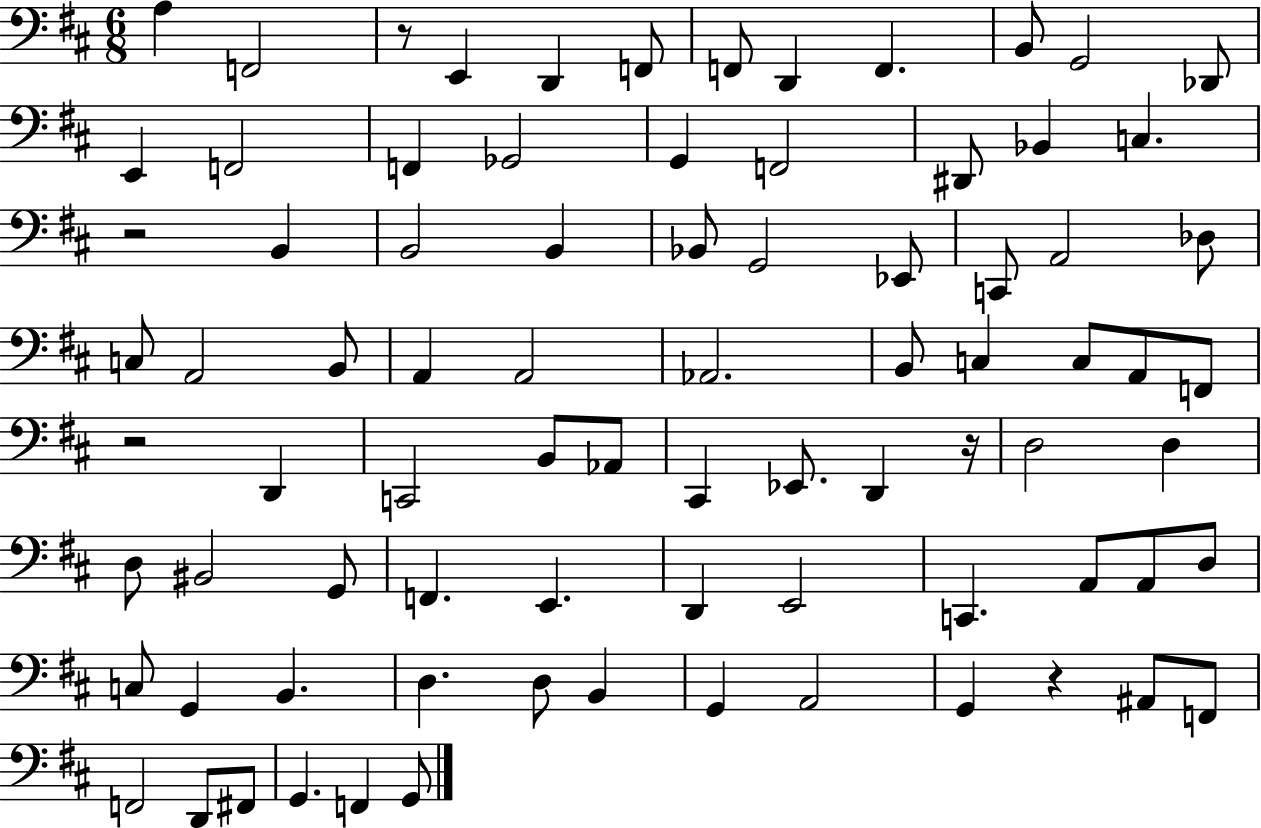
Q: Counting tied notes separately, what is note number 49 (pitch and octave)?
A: D3